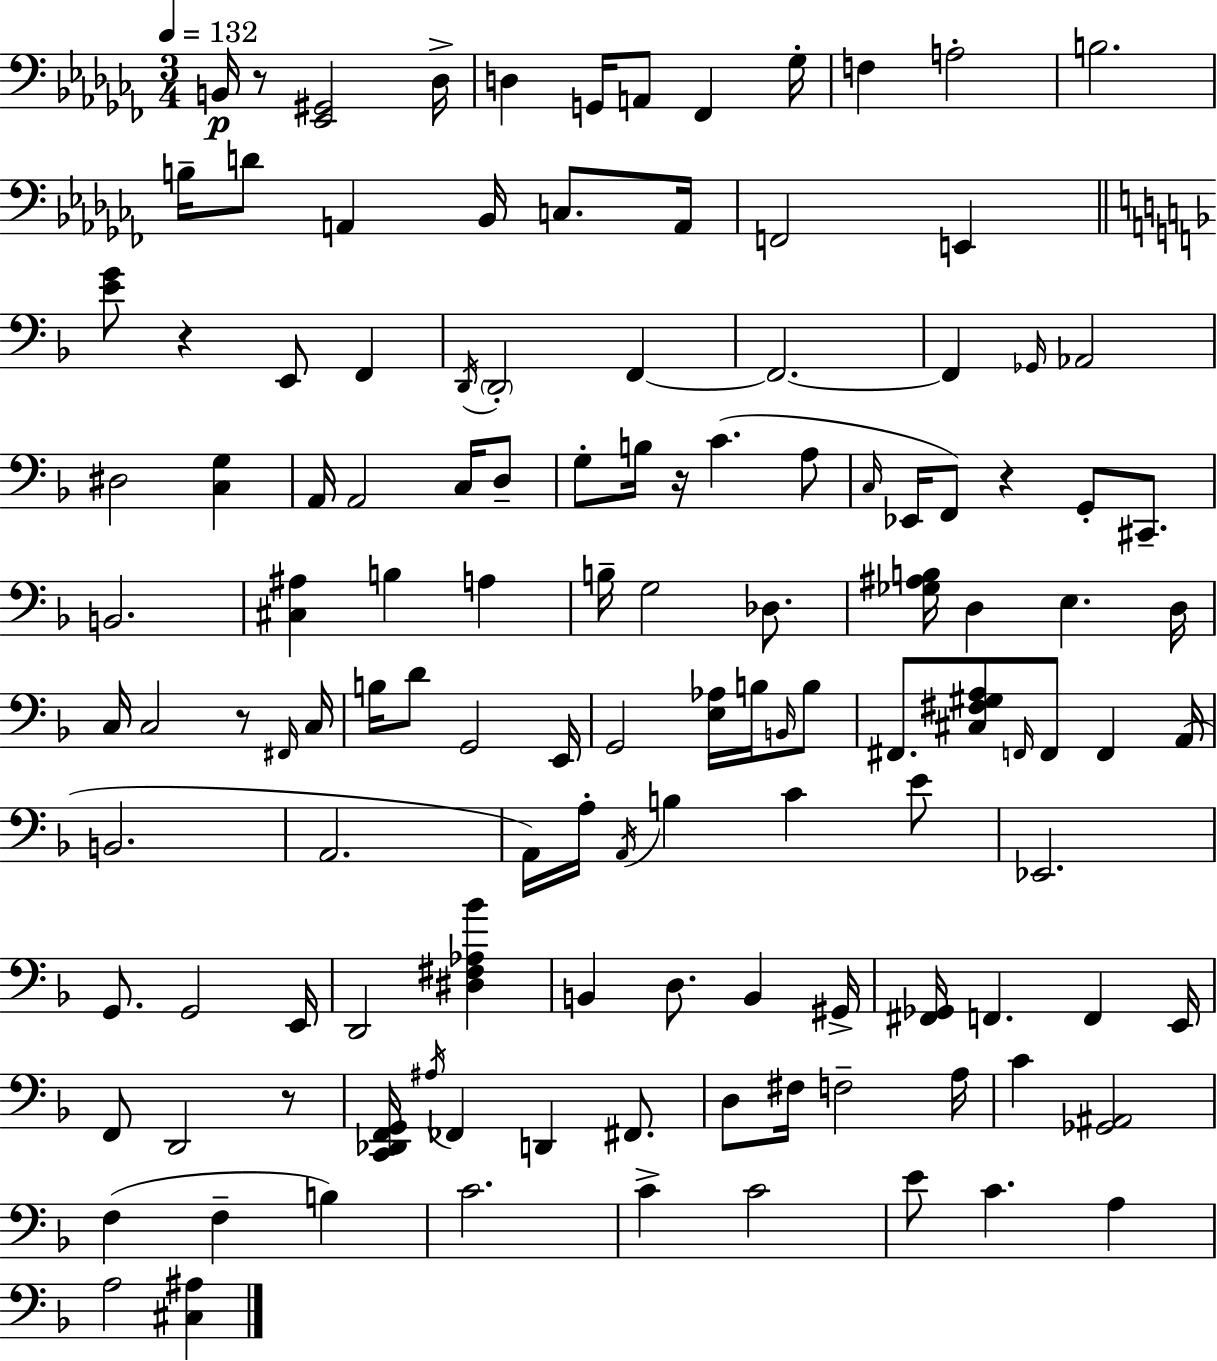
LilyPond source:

{
  \clef bass
  \numericTimeSignature
  \time 3/4
  \key aes \minor
  \tempo 4 = 132
  b,16\p r8 <ees, gis,>2 des16-> | d4 g,16 a,8 fes,4 ges16-. | f4 a2-. | b2. | \break b16-- d'8 a,4 bes,16 c8. a,16 | f,2 e,4 | \bar "||" \break \key f \major <e' g'>8 r4 e,8 f,4 | \acciaccatura { d,16 } \parenthesize d,2-. f,4~ | f,2.~ | f,4 \grace { ges,16 } aes,2 | \break dis2 <c g>4 | a,16 a,2 c16 d8-- | g8-. b16 r16 c'4.( a8 | \grace { c16 } ees,16 f,8) r4 g,8-. cis,8.-- | \break b,2. | <cis ais>4 b4 a4 | b16-- g2 des8. | <ges ais b>16 d4 e4. d16 | \break c16 c2 r8 \grace { fis,16 } c16 | b16 d'8 g,2 e,16 | g,2 <e aes>16 b16 \grace { b,16 } b8 | fis,8. <cis fis gis a>8 \grace { f,16 } f,8 f,4 a,16( | \break b,2. | a,2. | a,16) a16-. \acciaccatura { a,16 } b4 c'4 e'8 | ees,2. | \break g,8. g,2 e,16 | d,2 <dis fis aes bes'>4 | b,4 d8. b,4 gis,16-> | <fis, ges,>16 f,4. f,4 e,16 | \break f,8 d,2 r8 | <c, des, f, g,>16 \acciaccatura { ais16 } fes,4 d,4 fis,8. | d8 fis16 f2-- a16 | c'4 <ges, ais,>2 | \break f4( f4-- b4) | c'2. | c'4-> c'2 | e'8 c'4. a4 | \break a2 <cis ais>4 | \bar "|."
}